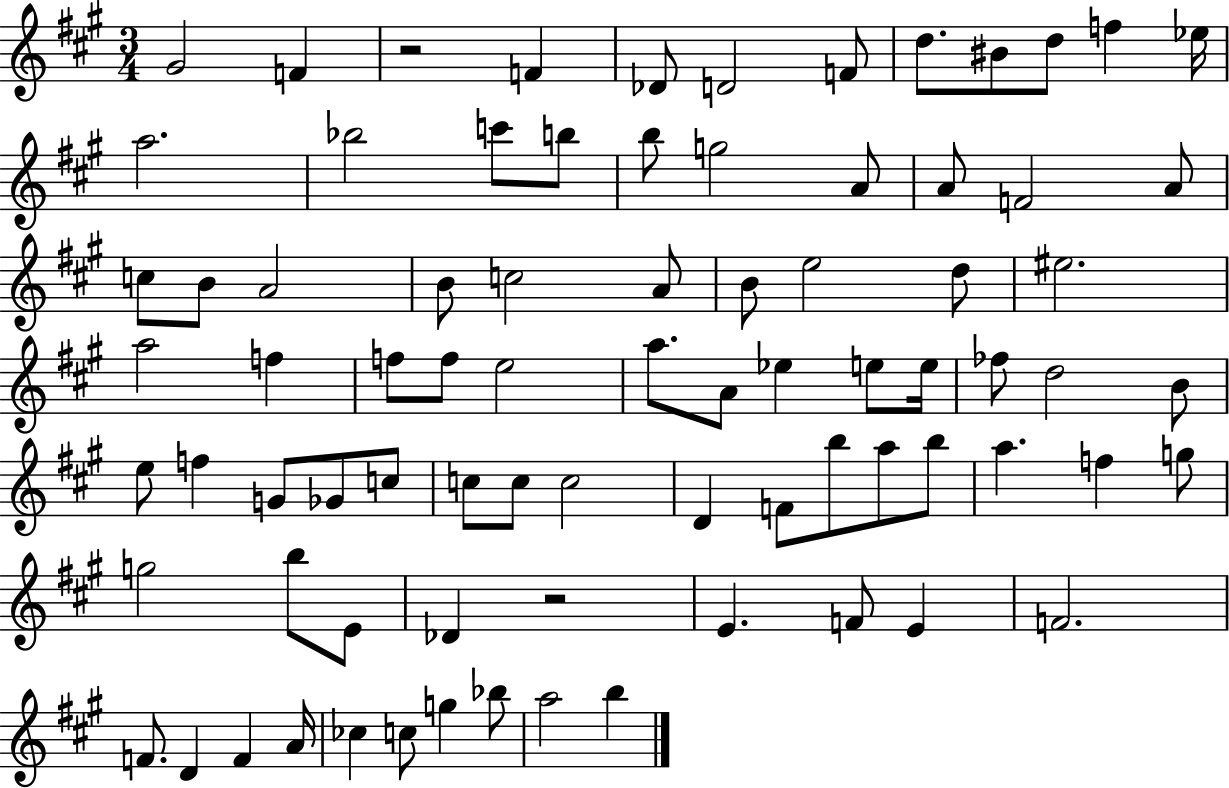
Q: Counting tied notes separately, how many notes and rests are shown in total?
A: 80